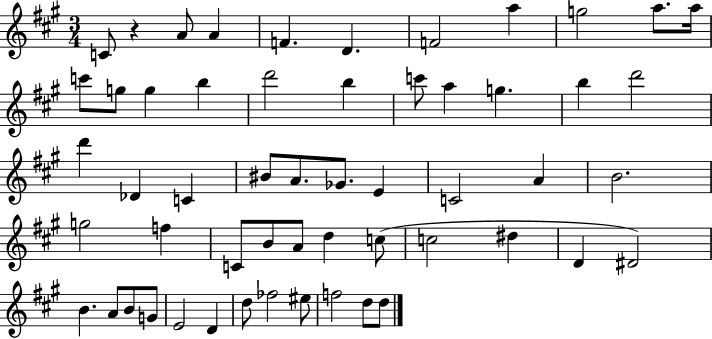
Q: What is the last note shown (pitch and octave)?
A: D5